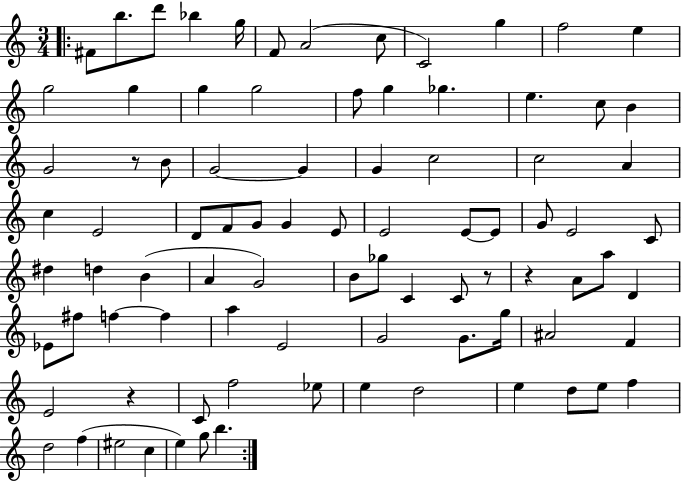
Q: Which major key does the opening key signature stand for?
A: C major